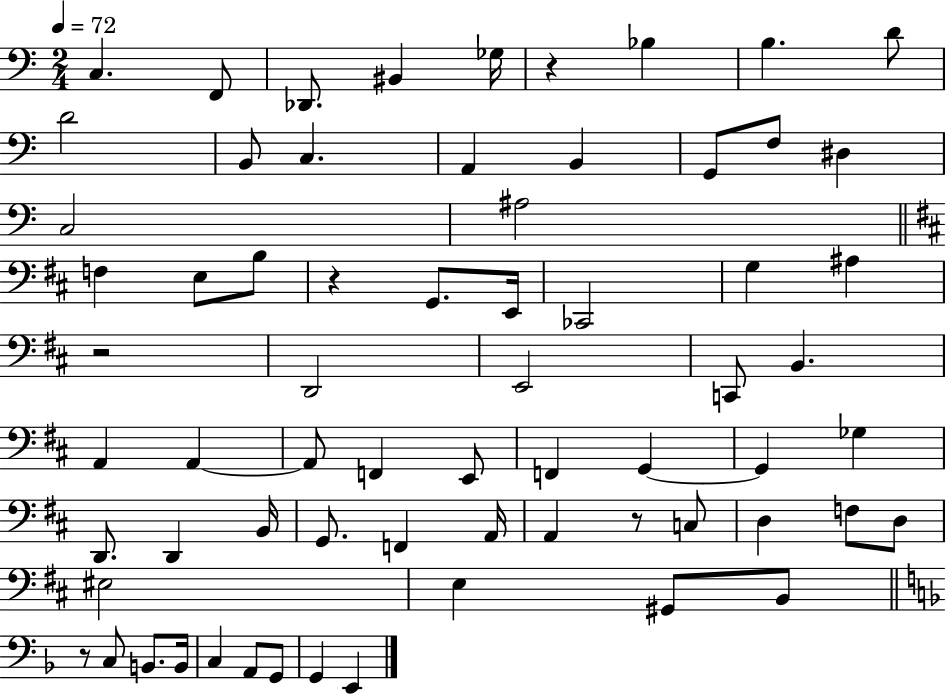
{
  \clef bass
  \numericTimeSignature
  \time 2/4
  \key c \major
  \tempo 4 = 72
  c4. f,8 | des,8. bis,4 ges16 | r4 bes4 | b4. d'8 | \break d'2 | b,8 c4. | a,4 b,4 | g,8 f8 dis4 | \break c2 | ais2 | \bar "||" \break \key d \major f4 e8 b8 | r4 g,8. e,16 | ces,2 | g4 ais4 | \break r2 | d,2 | e,2 | c,8 b,4. | \break a,4 a,4~ | a,8 f,4 e,8 | f,4 g,4~ | g,4 ges4 | \break d,8. d,4 b,16 | g,8. f,4 a,16 | a,4 r8 c8 | d4 f8 d8 | \break eis2 | e4 gis,8 b,8 | \bar "||" \break \key d \minor r8 c8 b,8. b,16 | c4 a,8 g,8 | g,4 e,4 | \bar "|."
}